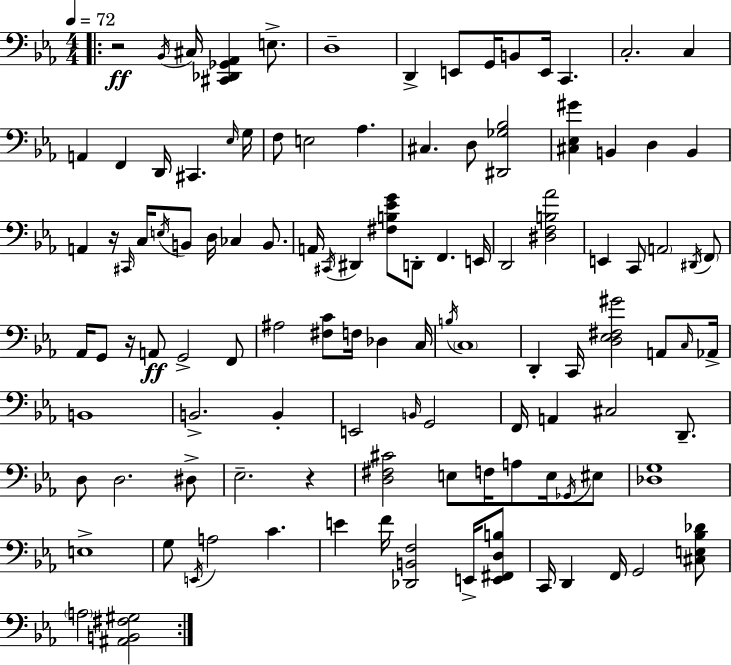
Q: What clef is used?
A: bass